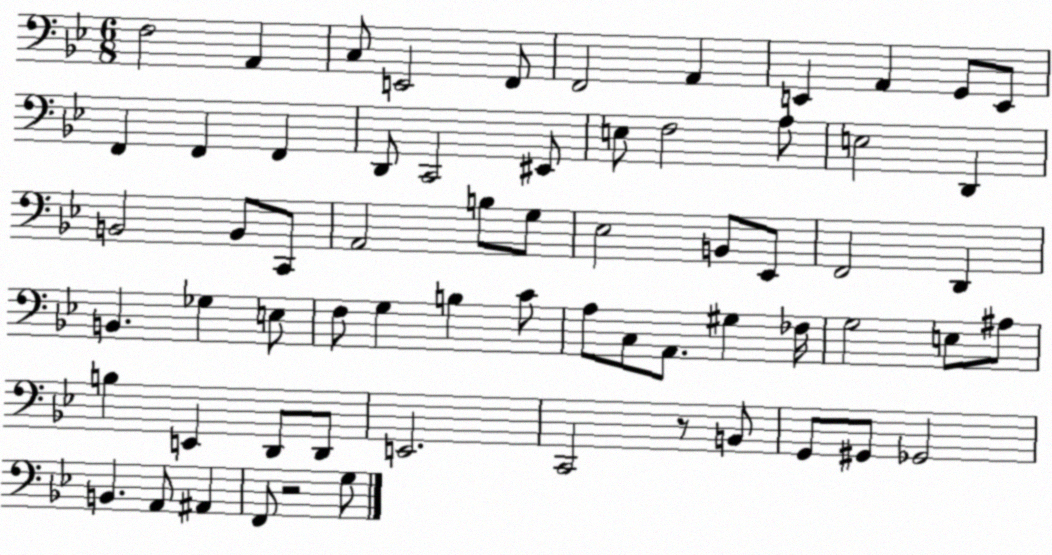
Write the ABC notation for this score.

X:1
T:
M:6/8
L:1/8
K:Bb clef=bass
F,4 A,,2 | C, =E,,4 F,, | F,,4 A,,2 | =E,,2 A,,2 G,, =E,, |
F,,2 F,,2 F,,2 | D,, C,,4 ^E,, | =E, F,4 A, | =E,4 D,,2 |
=B,,4 =B,, C,, | A,,4 =B, G, | E,4 =B,, E,, | F,,4 D,,2 |
=B,,3 _G,2 =E, | F, G,2 =B,2 C | A, C, A,,3/2 ^G,2 _F,/2 | G,4 =E, ^A, |
=B,2 =E,,2 D,, D,, | =E,,6 | C,,4 z =B,, | G,, ^G,, _G,,4 |
=B,,3 A,, ^A,,2 | F,, z4 G, |]